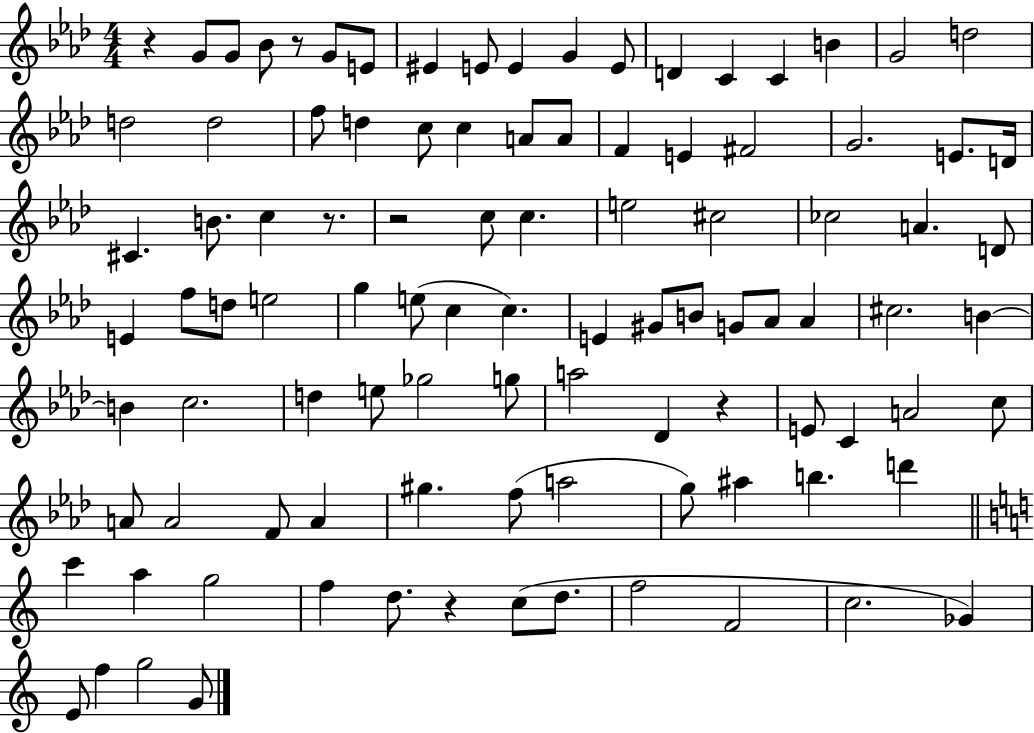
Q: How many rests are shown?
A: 6